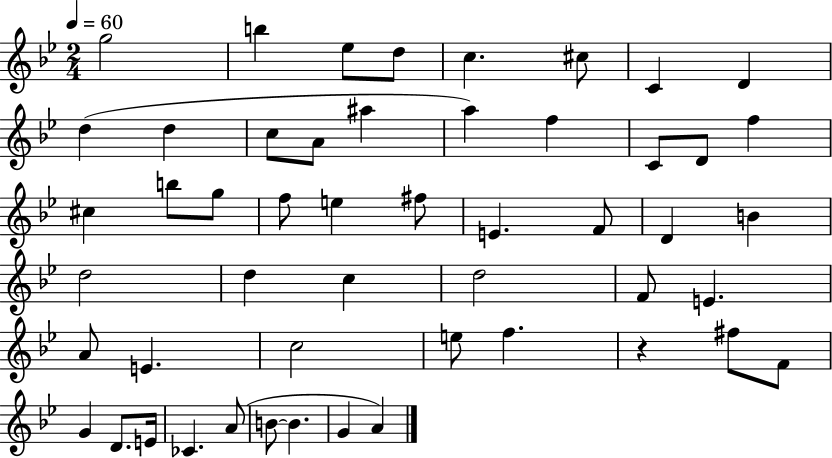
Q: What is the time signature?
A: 2/4